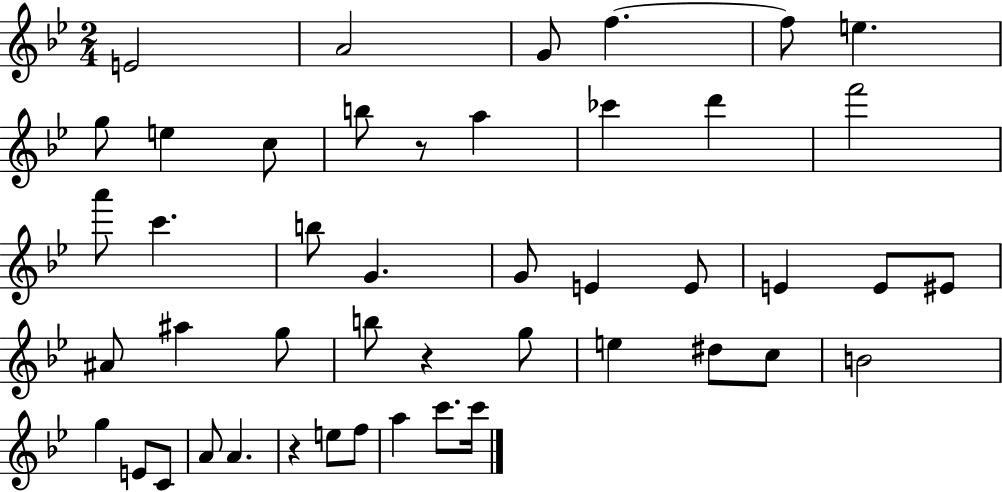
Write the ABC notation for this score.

X:1
T:
M:2/4
L:1/8
K:Bb
=E4 | A4 | G f3- | f =e3 |
g =e2 c | =b z a2 | _c'2 d'2 | f'4 |
a' c'3 | =b G3 | G =E2 =E | =E2 =E ^E |
^A ^a2 g | =b z2 g | =e2 ^d c | =B4 |
g2 =E C | A A3 | z2 =e f | a2 c'3/2 c'/2 |]